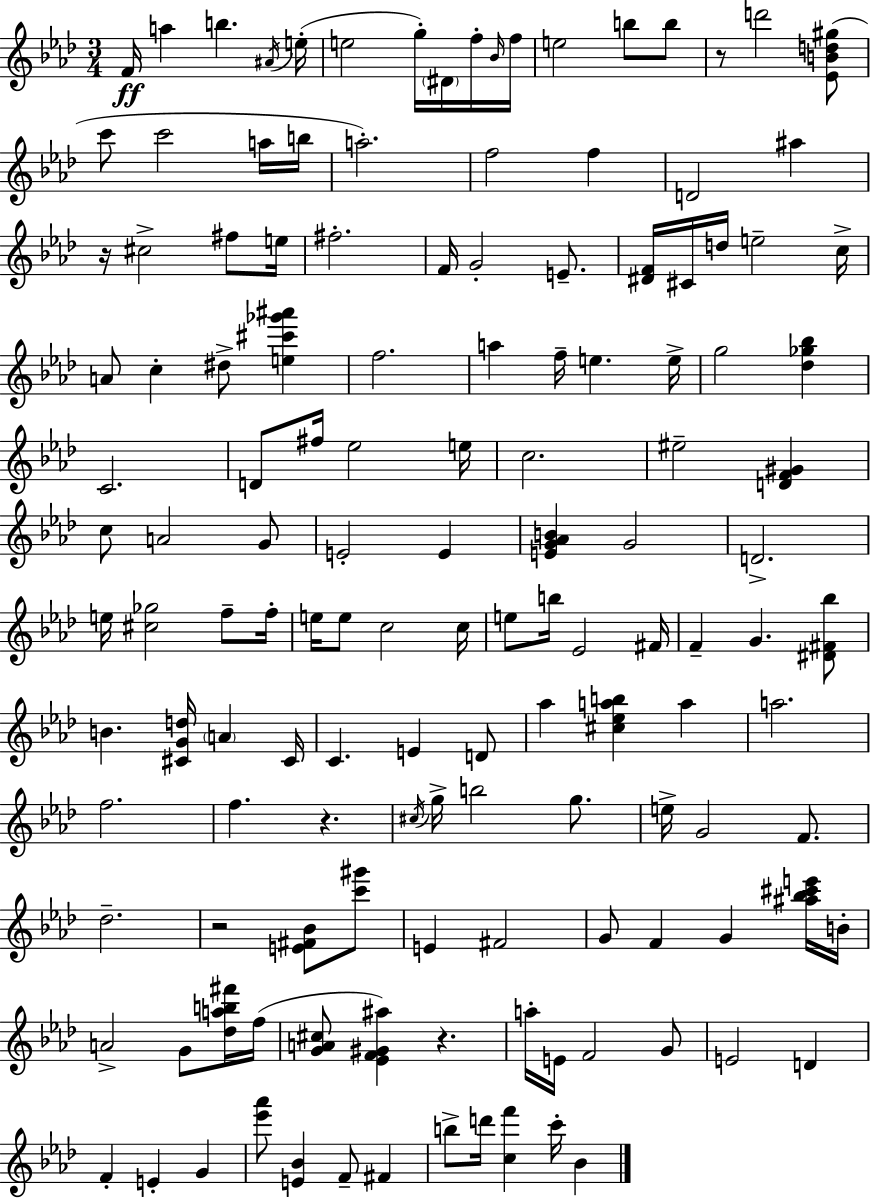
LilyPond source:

{
  \clef treble
  \numericTimeSignature
  \time 3/4
  \key aes \major
  f'16\ff a''4 b''4. \acciaccatura { ais'16 } e''16-.( | e''2 g''16-.) \parenthesize dis'16 f''16-. \grace { bes'16 } f''16 | e''2 b''8 b''8 | r8 d'''2 <ees' b' d'' gis''>8( | \break c'''8 c'''2 a''16 b''16 | a''2.-.) | f''2 f''4 | d'2 ais''4 | \break r16 cis''2-> fis''8 e''16 | fis''2.-. | f'16 g'2-. e'8.-- | <dis' f'>16 cis'16 d''16 e''2-- c''16-> | \break a'8 c''4-. dis''8-> <e'' cis''' ges''' ais'''>4 | f''2. | a''4 f''16-- e''4. e''16-> | g''2 <des'' ges'' bes''>4 | \break c'2. | d'8 fis''16 ees''2 e''16 | c''2. | eis''2-- <d' f' gis'>4 | \break c''8 a'2 g'8 | e'2-. e'4 | <e' g' aes' b'>4 g'2 | d'2.-> | \break e''16 <cis'' ges''>2 f''8-- f''16-. | e''16 e''8 c''2 c''16 | e''8 b''16 ees'2 fis'16 | f'4-- g'4. <dis' fis' bes''>8 | \break b'4. <cis' g' d''>16 \parenthesize a'4 cis'16 | c'4. e'4 d'8 | aes''4 <cis'' ees'' a'' b''>4 a''4 | a''2. | \break f''2. | f''4. r4. | \acciaccatura { cis''16 } g''16-> b''2 g''8. | e''16-> g'2 f'8. | \break des''2.-- | r2 <e' fis' bes'>8 <c''' gis'''>8 | e'4 fis'2 | g'8 f'4 g'4 <ais'' bes'' cis''' e'''>16 b'16-. | \break a'2-> g'8 <des'' a'' b'' fis'''>16 f''16( | <g' a' cis''>8 <ees' f' gis' ais''>4) r4. | a''16-. e'16 f'2 g'8 | e'2 d'4 | \break f'4-. e'4-. g'4 | <ees''' aes'''>8 <e' bes'>4 f'8-- fis'4 | b''8-> d'''16 <c'' f'''>4 c'''16-. bes'4 | \bar "|."
}